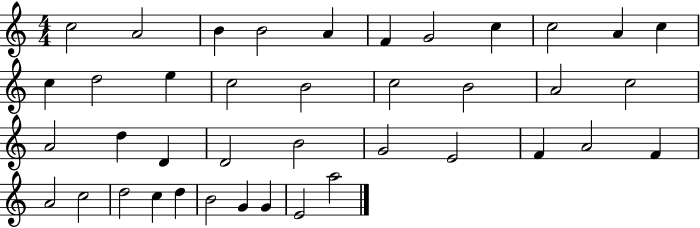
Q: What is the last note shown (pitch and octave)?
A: A5